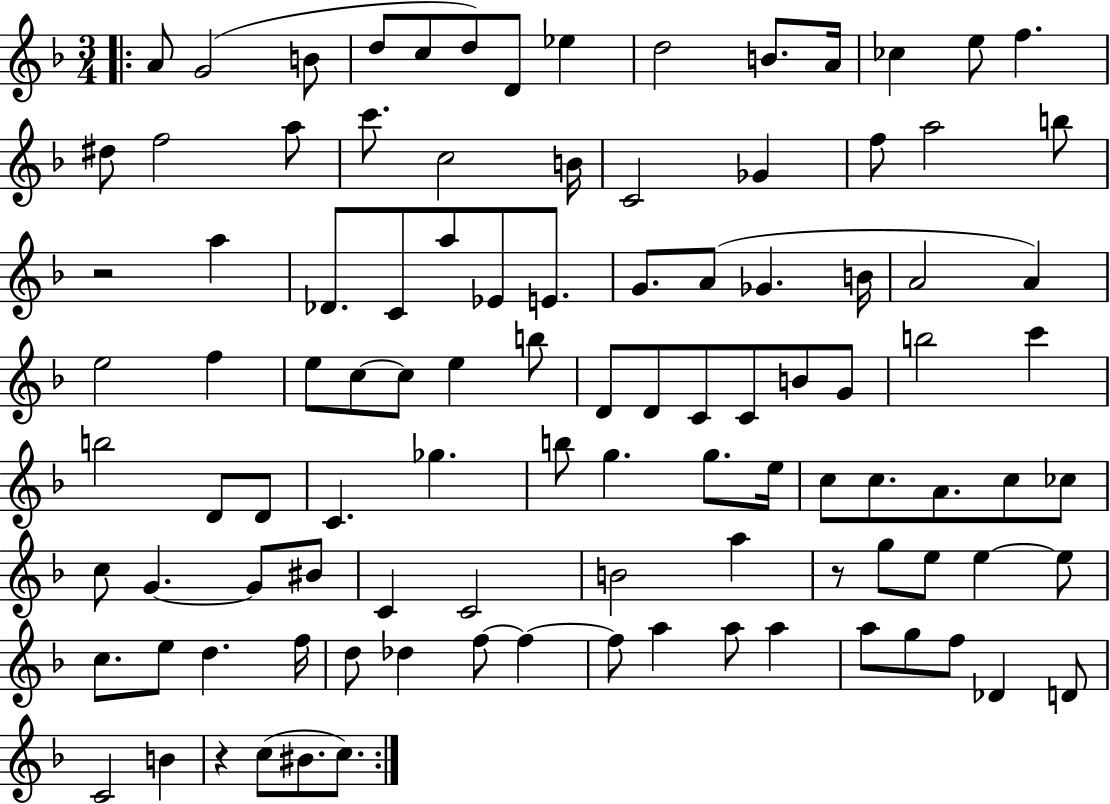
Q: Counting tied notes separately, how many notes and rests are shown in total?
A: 103